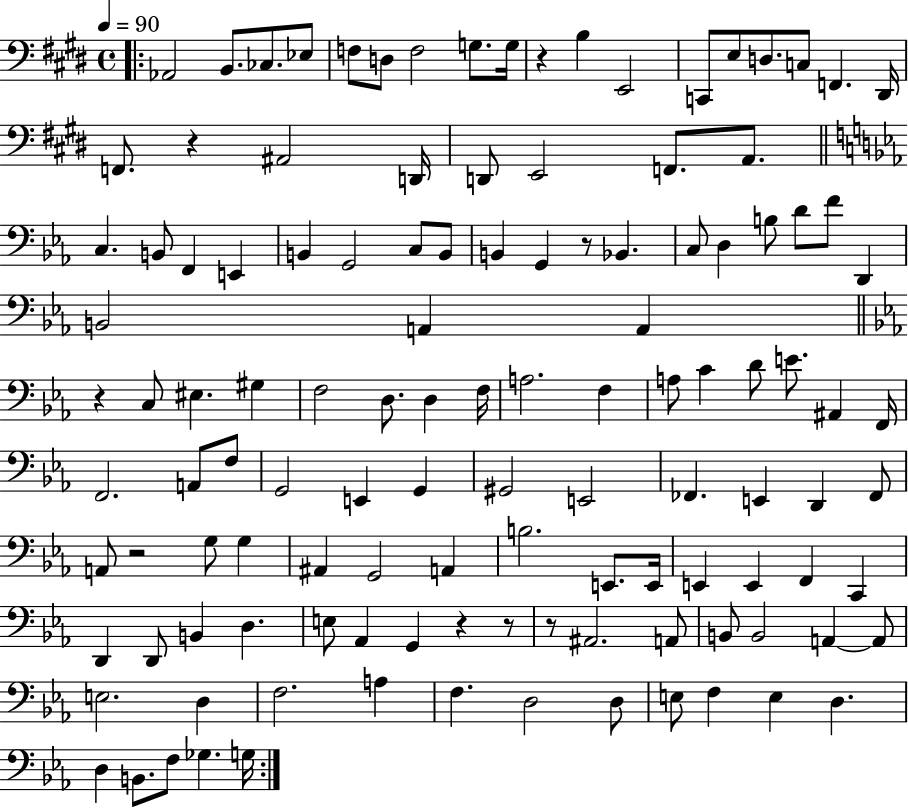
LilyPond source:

{
  \clef bass
  \time 4/4
  \defaultTimeSignature
  \key e \major
  \tempo 4 = 90
  \repeat volta 2 { \bar ".|:" aes,2 b,8. ces8. ees8 | f8 d8 f2 g8. g16 | r4 b4 e,2 | c,8 e8 d8. c8 f,4. dis,16 | \break f,8. r4 ais,2 d,16 | d,8 e,2 f,8. a,8. | \bar "||" \break \key ees \major c4. b,8 f,4 e,4 | b,4 g,2 c8 b,8 | b,4 g,4 r8 bes,4. | c8 d4 b8 d'8 f'8 d,4 | \break b,2 a,4 a,4 | \bar "||" \break \key ees \major r4 c8 eis4. gis4 | f2 d8. d4 f16 | a2. f4 | a8 c'4 d'8 e'8. ais,4 f,16 | \break f,2. a,8 f8 | g,2 e,4 g,4 | gis,2 e,2 | fes,4. e,4 d,4 fes,8 | \break a,8 r2 g8 g4 | ais,4 g,2 a,4 | b2. e,8. e,16 | e,4 e,4 f,4 c,4 | \break d,4 d,8 b,4 d4. | e8 aes,4 g,4 r4 r8 | r8 ais,2. a,8 | b,8 b,2 a,4~ a,8 | \break e2. d4 | f2. a4 | f4. d2 d8 | e8 f4 e4 d4. | \break d4 b,8. f8 ges4. g16 | }
}